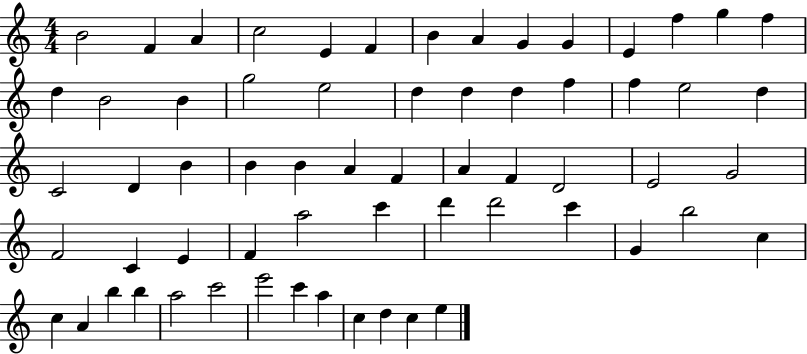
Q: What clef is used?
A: treble